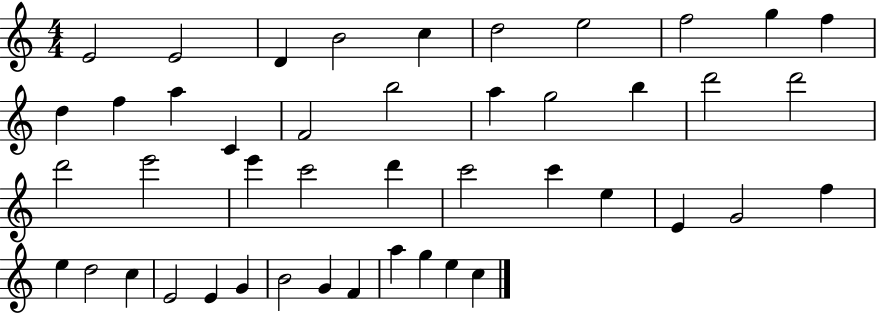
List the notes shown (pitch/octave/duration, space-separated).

E4/h E4/h D4/q B4/h C5/q D5/h E5/h F5/h G5/q F5/q D5/q F5/q A5/q C4/q F4/h B5/h A5/q G5/h B5/q D6/h D6/h D6/h E6/h E6/q C6/h D6/q C6/h C6/q E5/q E4/q G4/h F5/q E5/q D5/h C5/q E4/h E4/q G4/q B4/h G4/q F4/q A5/q G5/q E5/q C5/q